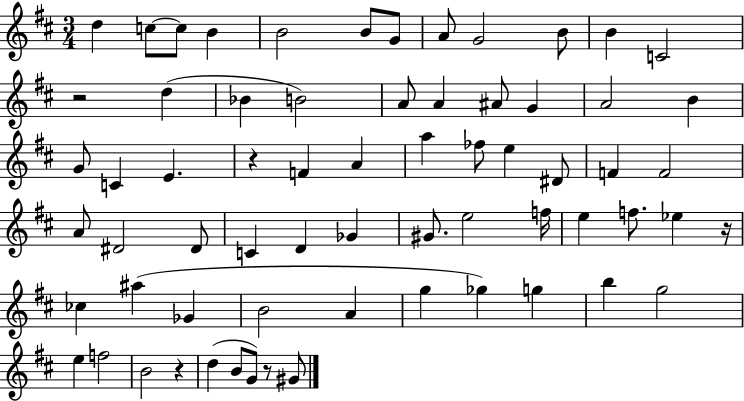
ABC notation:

X:1
T:
M:3/4
L:1/8
K:D
d2 =c- =c B2 | B4 B G | A G4 B | B2 =C4 |
z4 (d2 | _B2 =B4) | A A2 ^A G2 | A4 B2 |
G =C2 E3 | z2 =F2 A2 | a2 _f e2 ^D | =F2 =F4 |
A ^D4 ^D | =C2 D2 _G2 | ^G3/2 e4 =f/2 | e2 =f3/2 _e2 z/2 |
_c2 (^a2 _G2 | B4 A2 | g2 _g2) =g2 | b2 g4 |
e2 =f4 | B4 z2 | (d2 B G) z ^G |]